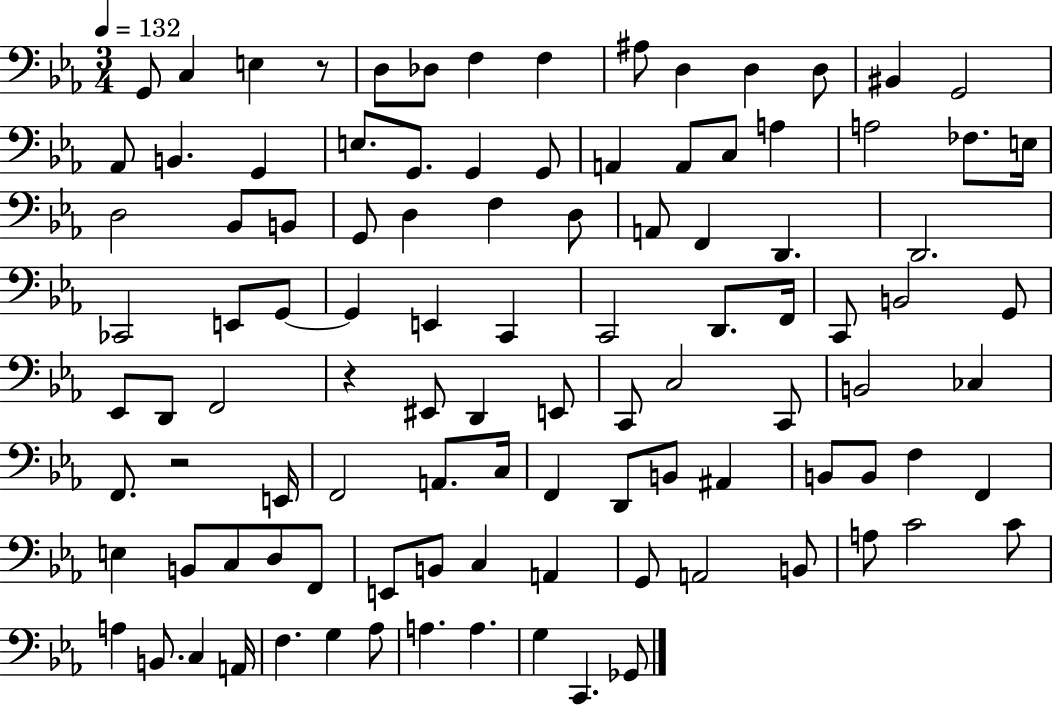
{
  \clef bass
  \numericTimeSignature
  \time 3/4
  \key ees \major
  \tempo 4 = 132
  g,8 c4 e4 r8 | d8 des8 f4 f4 | ais8 d4 d4 d8 | bis,4 g,2 | \break aes,8 b,4. g,4 | e8. g,8. g,4 g,8 | a,4 a,8 c8 a4 | a2 fes8. e16 | \break d2 bes,8 b,8 | g,8 d4 f4 d8 | a,8 f,4 d,4. | d,2. | \break ces,2 e,8 g,8~ | g,4 e,4 c,4 | c,2 d,8. f,16 | c,8 b,2 g,8 | \break ees,8 d,8 f,2 | r4 eis,8 d,4 e,8 | c,8 c2 c,8 | b,2 ces4 | \break f,8. r2 e,16 | f,2 a,8. c16 | f,4 d,8 b,8 ais,4 | b,8 b,8 f4 f,4 | \break e4 b,8 c8 d8 f,8 | e,8 b,8 c4 a,4 | g,8 a,2 b,8 | a8 c'2 c'8 | \break a4 b,8. c4 a,16 | f4. g4 aes8 | a4. a4. | g4 c,4. ges,8 | \break \bar "|."
}